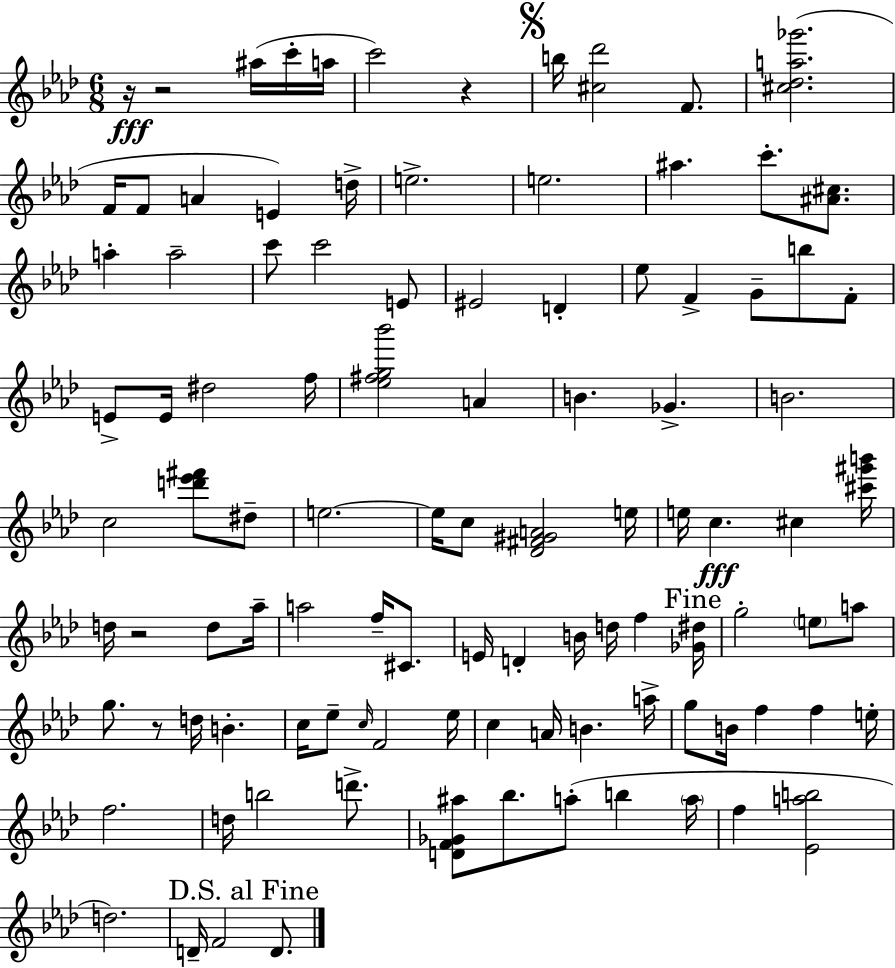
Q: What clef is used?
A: treble